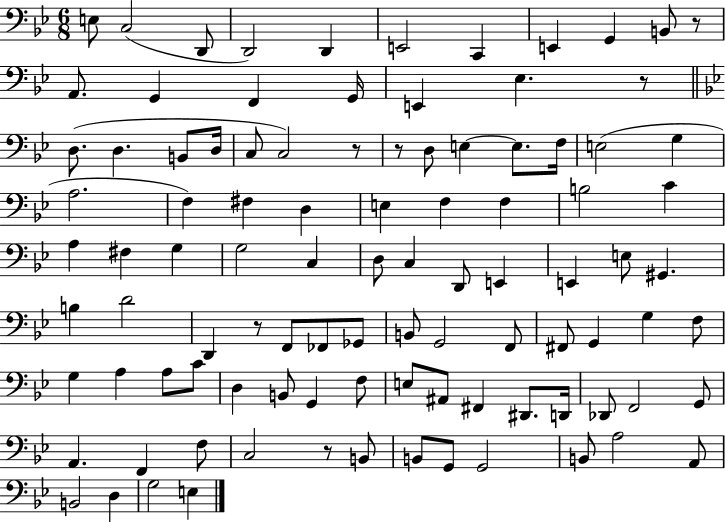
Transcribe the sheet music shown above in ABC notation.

X:1
T:
M:6/8
L:1/8
K:Bb clef=bass
=E, (C,4 D,, | D,,4) D,,2 | =E,,4 C,,2 | =E,,2 G,,2 =B,, z |
A,,3/2 G,,2 F,,2 G,,/2 | =E,,2 _E,3 z ||
K:Bb clef=bass
(D,3/2 D,3 =B,, D,/2 | C, C,4) z | z D, =E,2- =E,3/2 F,/2 | (=E,4 G,2 |
A,6 | F,2) ^F,2 D,2 | =E,2 F,2 F,2 | =B,4 C2 |
A,2 ^F,2 G,2 | G,4 C,2 | D, C,2 D,, =E,,2 | =E,,2 =E, ^G,,3 |
=B,2 D4 | D,,2 z F,, _F,, _G,, | =B,, G,,4 F,, | ^F,, G,,2 G,2 =F, |
G,2 A,2 A, C | D,2 =B,, G,,2 F, | =E, ^A,, ^F,,2 ^D,,3/2 =D,,/2 | _D,, F,,4 G,, |
A,,3 F,,2 F, | C,4 z =B,, | =B,, G,, G,,4 | =B,, A,4 A,, |
=B,,4 D,2 | G,4 =E,2 |]